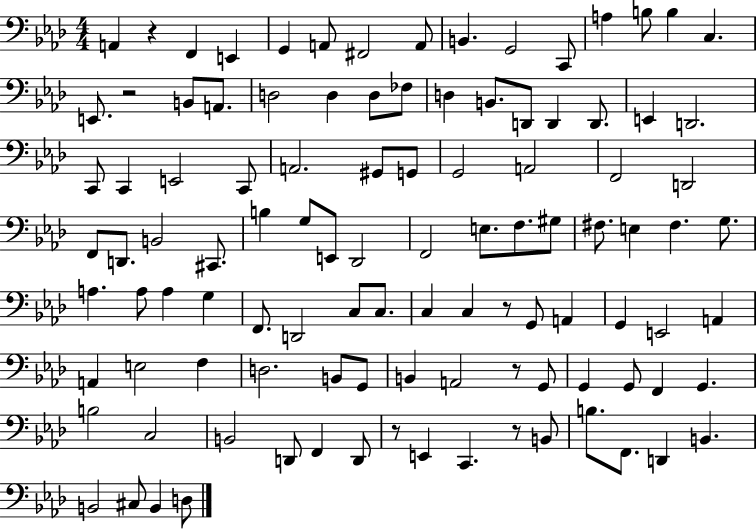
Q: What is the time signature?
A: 4/4